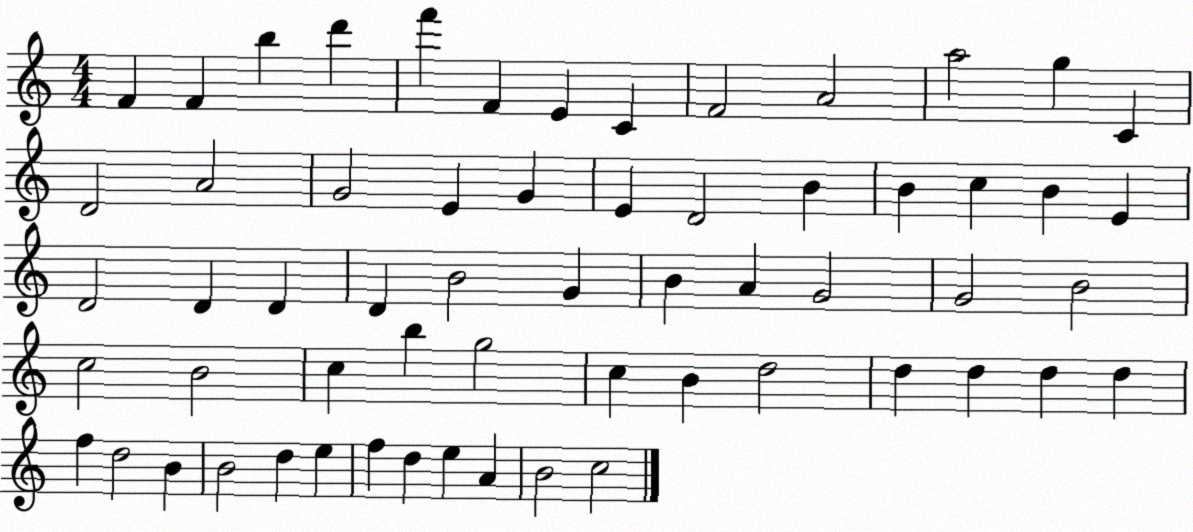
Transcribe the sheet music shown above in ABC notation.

X:1
T:
M:4/4
L:1/8
K:C
F2 F2 b2 d'2 | f'2 F2 E2 C2 | F4 A4 | a4 g2 C2 |
D4 A4 | G4 E2 G2 | E2 D4 B2 | B2 c2 B2 E2 |
D4 D2 D2 | D2 B4 G2 | B2 A2 G4 | G4 B4 |
c4 B4 | c2 b2 g4 | c2 B2 d4 | d2 d2 d2 d2 |
f2 d4 B2 | B4 d2 e2 | f2 d2 e2 A2 | B4 c4 |]